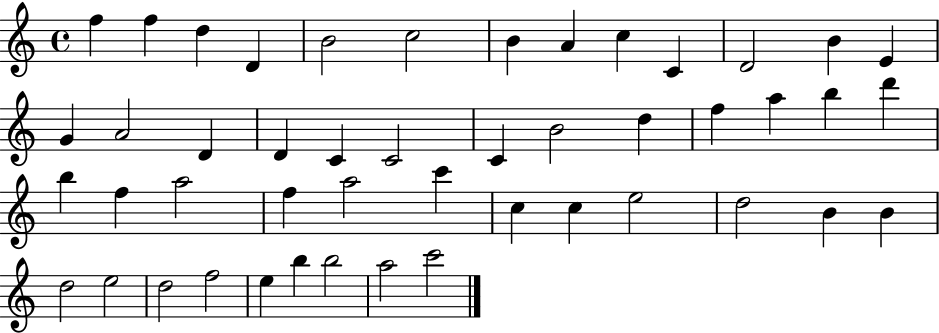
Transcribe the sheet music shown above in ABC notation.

X:1
T:
M:C
L:1/8
K:C
f2 f2 d2 D2 | B4 c4 | B2 A2 c2 C2 | D4 B2 E2 |
G2 A4 D2 | D2 C2 C4 | C2 B4 d2 | f2 a2 b2 d'2 |
b2 f2 a4 | f2 a4 c'2 | c2 c2 e4 | d4 B2 B2 |
d4 e4 | d4 f4 | e2 b2 b4 | a4 c'4 |]